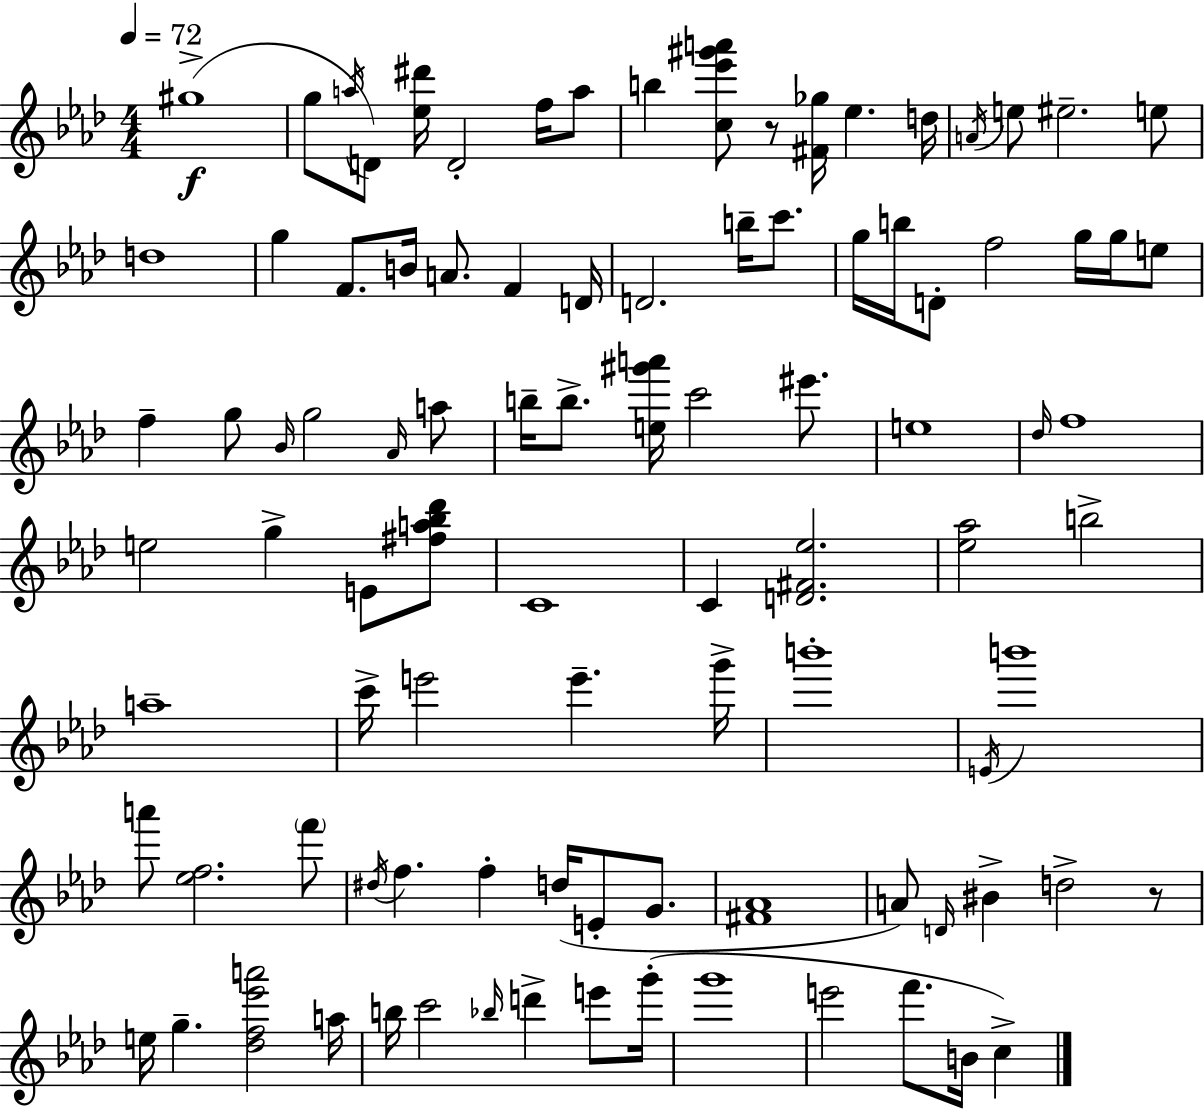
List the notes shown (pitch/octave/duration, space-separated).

G#5/w G5/e {A5/s} D4/e [Eb5,D#6]/s D4/h F5/s A5/e B5/q [C5,Eb6,G#6,A6]/e R/e [F#4,Gb5]/s Eb5/q. D5/s {A4/s} E5/e E#5/h. E5/e D5/w G5/q F4/e. B4/s A4/e. F4/q D4/s D4/h. B5/s C6/e. G5/s B5/s D4/e F5/h G5/s G5/s E5/e F5/q G5/e {Bb4/s} G5/h {Ab4/s} A5/e B5/s B5/e. [E5,G#6,A6]/s C6/h E#6/e. E5/w {Db5/s} F5/w E5/h G5/q E4/e [F#5,A5,Bb5,Db6]/e C4/w C4/q [D4,F#4,Eb5]/h. [Eb5,Ab5]/h B5/h A5/w C6/s E6/h E6/q. G6/s B6/w {E4/s} B6/w A6/e [Eb5,F5]/h. F6/e {D#5/s} F5/q. F5/q D5/s E4/e G4/e. [F#4,Ab4]/w A4/e {D4/s} B#4/q D5/h R/e E5/s G5/q. [Db5,F5,Eb6,A6]/h A5/s B5/s C6/h {Bb5/s} D6/q E6/e G6/s G6/w E6/h F6/e. B4/s C5/q